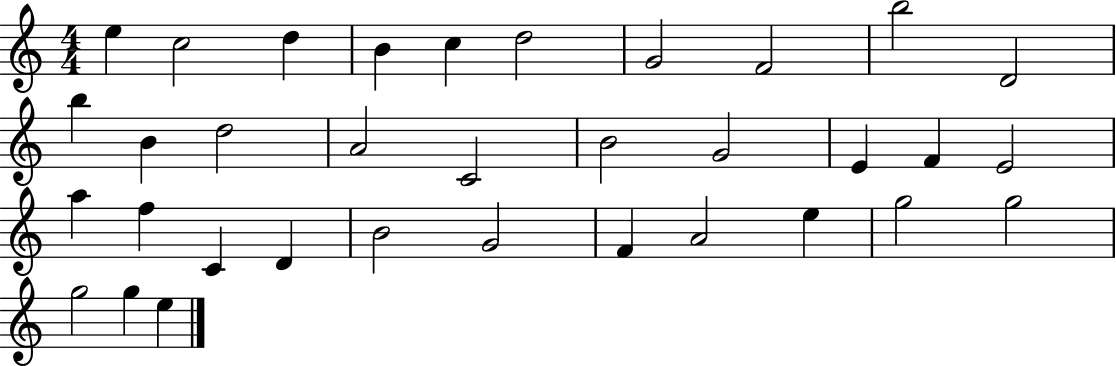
E5/q C5/h D5/q B4/q C5/q D5/h G4/h F4/h B5/h D4/h B5/q B4/q D5/h A4/h C4/h B4/h G4/h E4/q F4/q E4/h A5/q F5/q C4/q D4/q B4/h G4/h F4/q A4/h E5/q G5/h G5/h G5/h G5/q E5/q